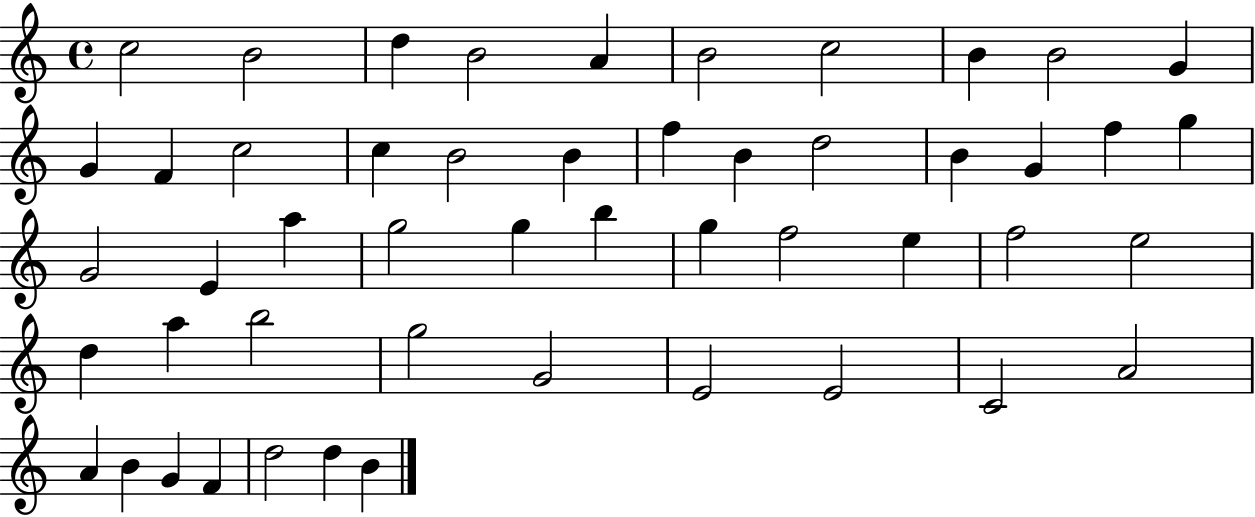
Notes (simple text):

C5/h B4/h D5/q B4/h A4/q B4/h C5/h B4/q B4/h G4/q G4/q F4/q C5/h C5/q B4/h B4/q F5/q B4/q D5/h B4/q G4/q F5/q G5/q G4/h E4/q A5/q G5/h G5/q B5/q G5/q F5/h E5/q F5/h E5/h D5/q A5/q B5/h G5/h G4/h E4/h E4/h C4/h A4/h A4/q B4/q G4/q F4/q D5/h D5/q B4/q